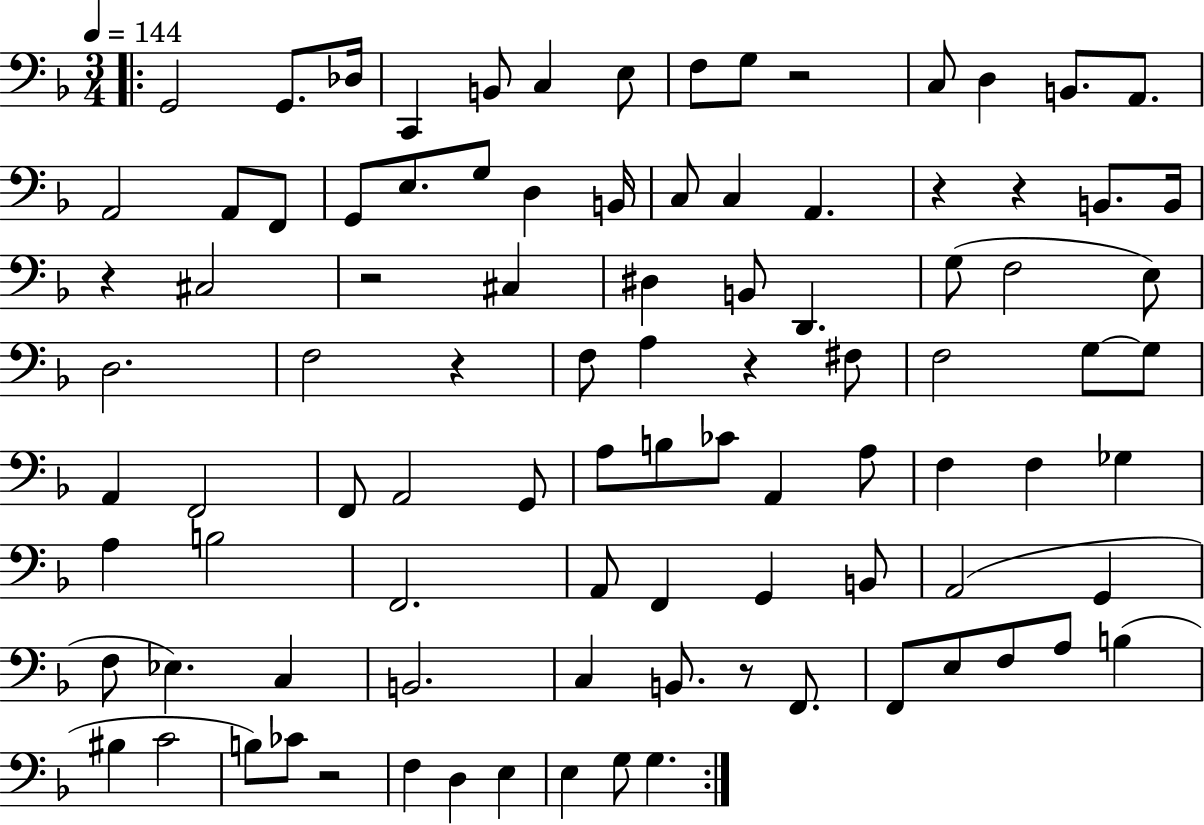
G2/h G2/e. Db3/s C2/q B2/e C3/q E3/e F3/e G3/e R/h C3/e D3/q B2/e. A2/e. A2/h A2/e F2/e G2/e E3/e. G3/e D3/q B2/s C3/e C3/q A2/q. R/q R/q B2/e. B2/s R/q C#3/h R/h C#3/q D#3/q B2/e D2/q. G3/e F3/h E3/e D3/h. F3/h R/q F3/e A3/q R/q F#3/e F3/h G3/e G3/e A2/q F2/h F2/e A2/h G2/e A3/e B3/e Cb4/e A2/q A3/e F3/q F3/q Gb3/q A3/q B3/h F2/h. A2/e F2/q G2/q B2/e A2/h G2/q F3/e Eb3/q. C3/q B2/h. C3/q B2/e. R/e F2/e. F2/e E3/e F3/e A3/e B3/q B#3/q C4/h B3/e Cb4/e R/h F3/q D3/q E3/q E3/q G3/e G3/q.